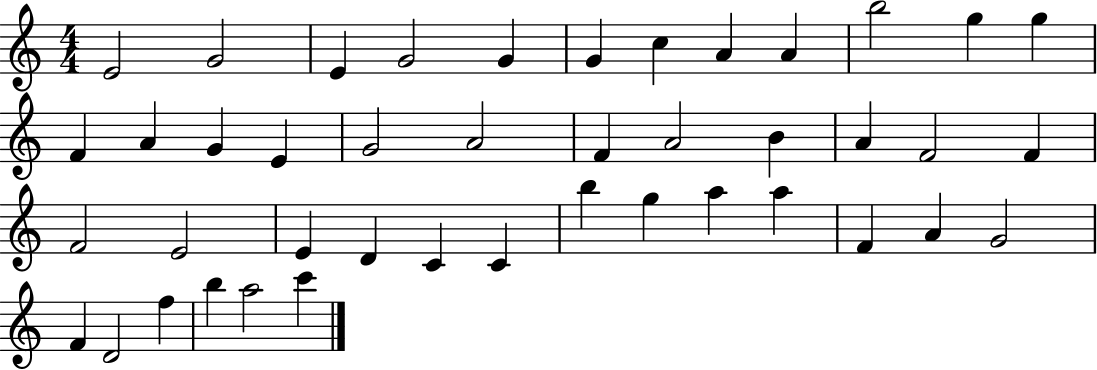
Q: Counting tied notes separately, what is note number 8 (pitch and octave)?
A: A4